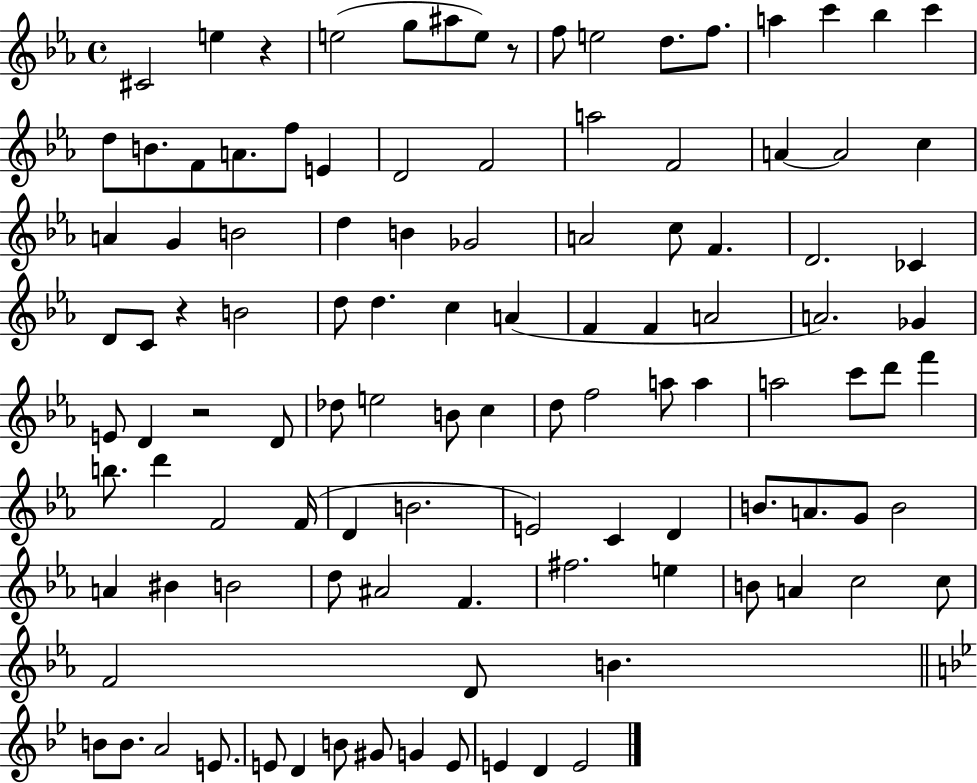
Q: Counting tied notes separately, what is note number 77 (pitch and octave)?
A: G4